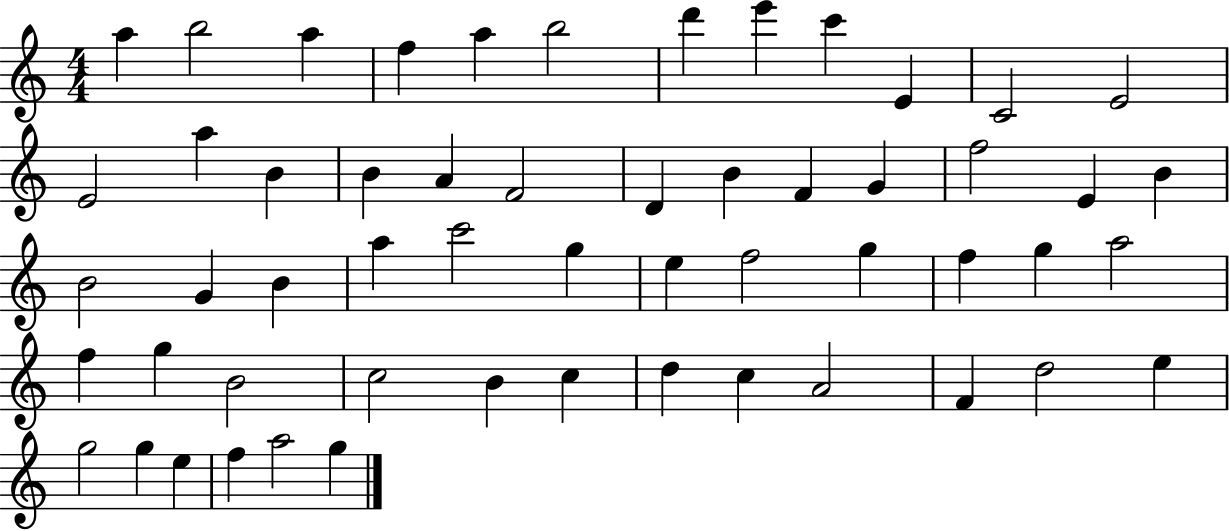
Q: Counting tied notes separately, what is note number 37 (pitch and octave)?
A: A5